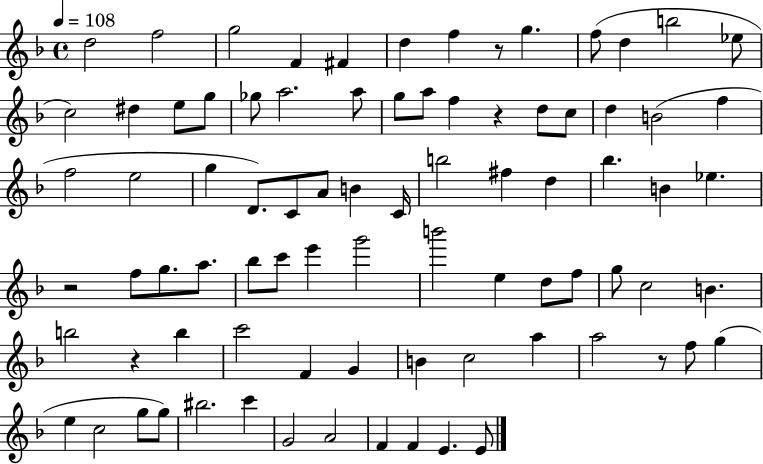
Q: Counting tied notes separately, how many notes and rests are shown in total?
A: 83